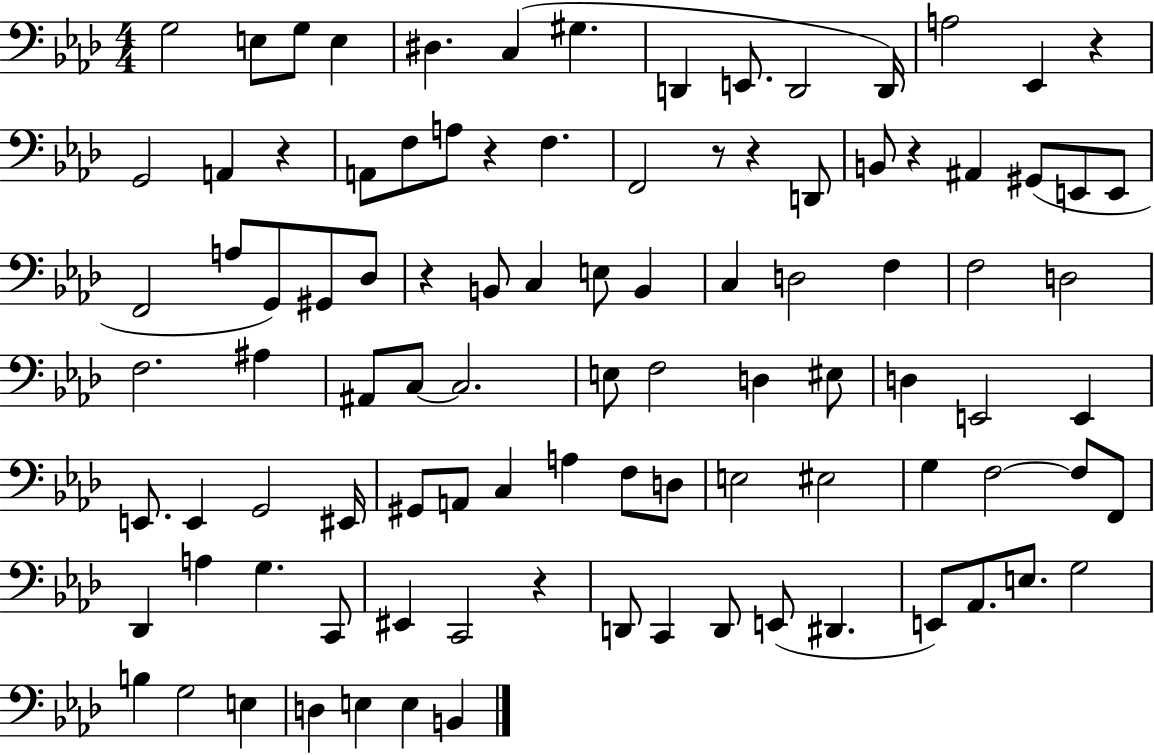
G3/h E3/e G3/e E3/q D#3/q. C3/q G#3/q. D2/q E2/e. D2/h D2/s A3/h Eb2/q R/q G2/h A2/q R/q A2/e F3/e A3/e R/q F3/q. F2/h R/e R/q D2/e B2/e R/q A#2/q G#2/e E2/e E2/e F2/h A3/e G2/e G#2/e Db3/e R/q B2/e C3/q E3/e B2/q C3/q D3/h F3/q F3/h D3/h F3/h. A#3/q A#2/e C3/e C3/h. E3/e F3/h D3/q E#3/e D3/q E2/h E2/q E2/e. E2/q G2/h E#2/s G#2/e A2/e C3/q A3/q F3/e D3/e E3/h E#3/h G3/q F3/h F3/e F2/e Db2/q A3/q G3/q. C2/e E#2/q C2/h R/q D2/e C2/q D2/e E2/e D#2/q. E2/e Ab2/e. E3/e. G3/h B3/q G3/h E3/q D3/q E3/q E3/q B2/q